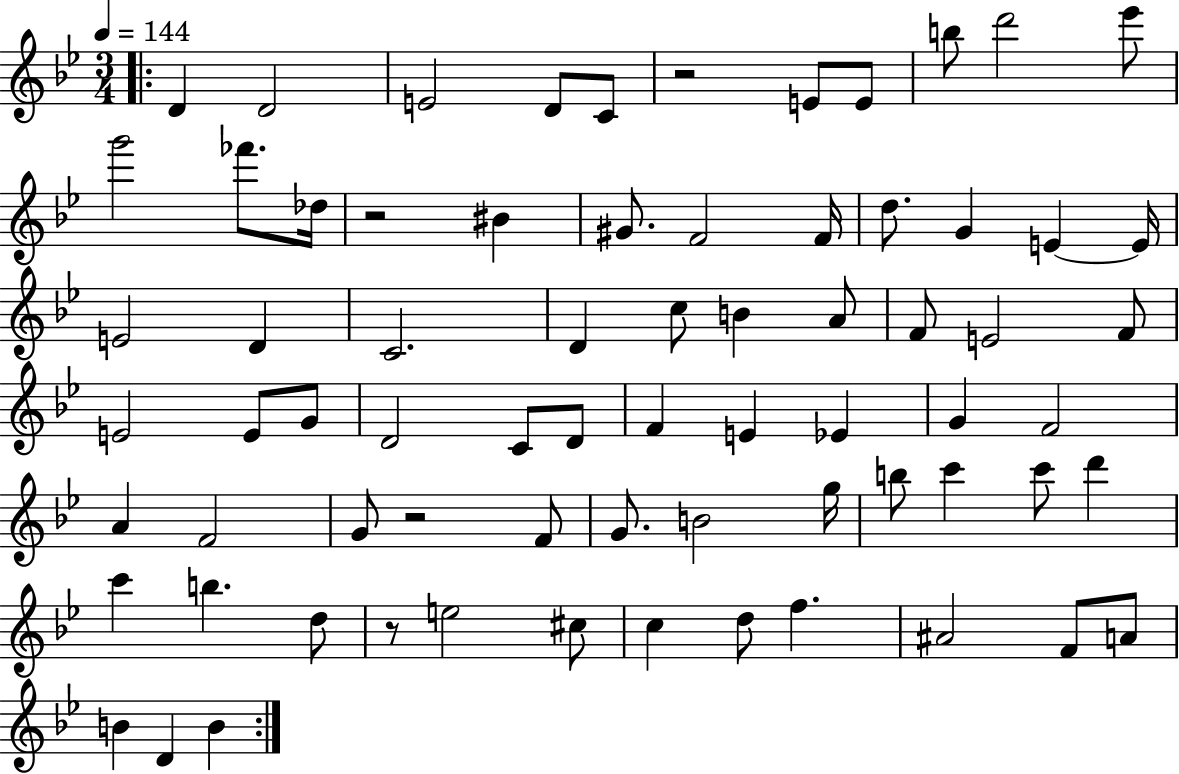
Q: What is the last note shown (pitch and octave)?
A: B4